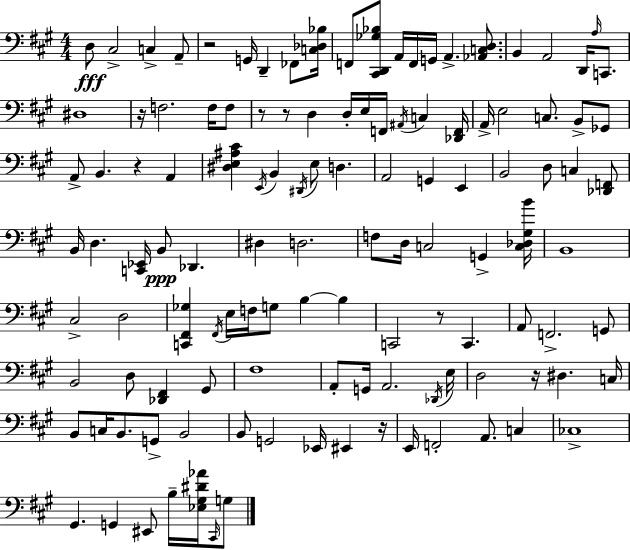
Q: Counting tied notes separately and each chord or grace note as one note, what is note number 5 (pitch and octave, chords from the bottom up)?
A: G2